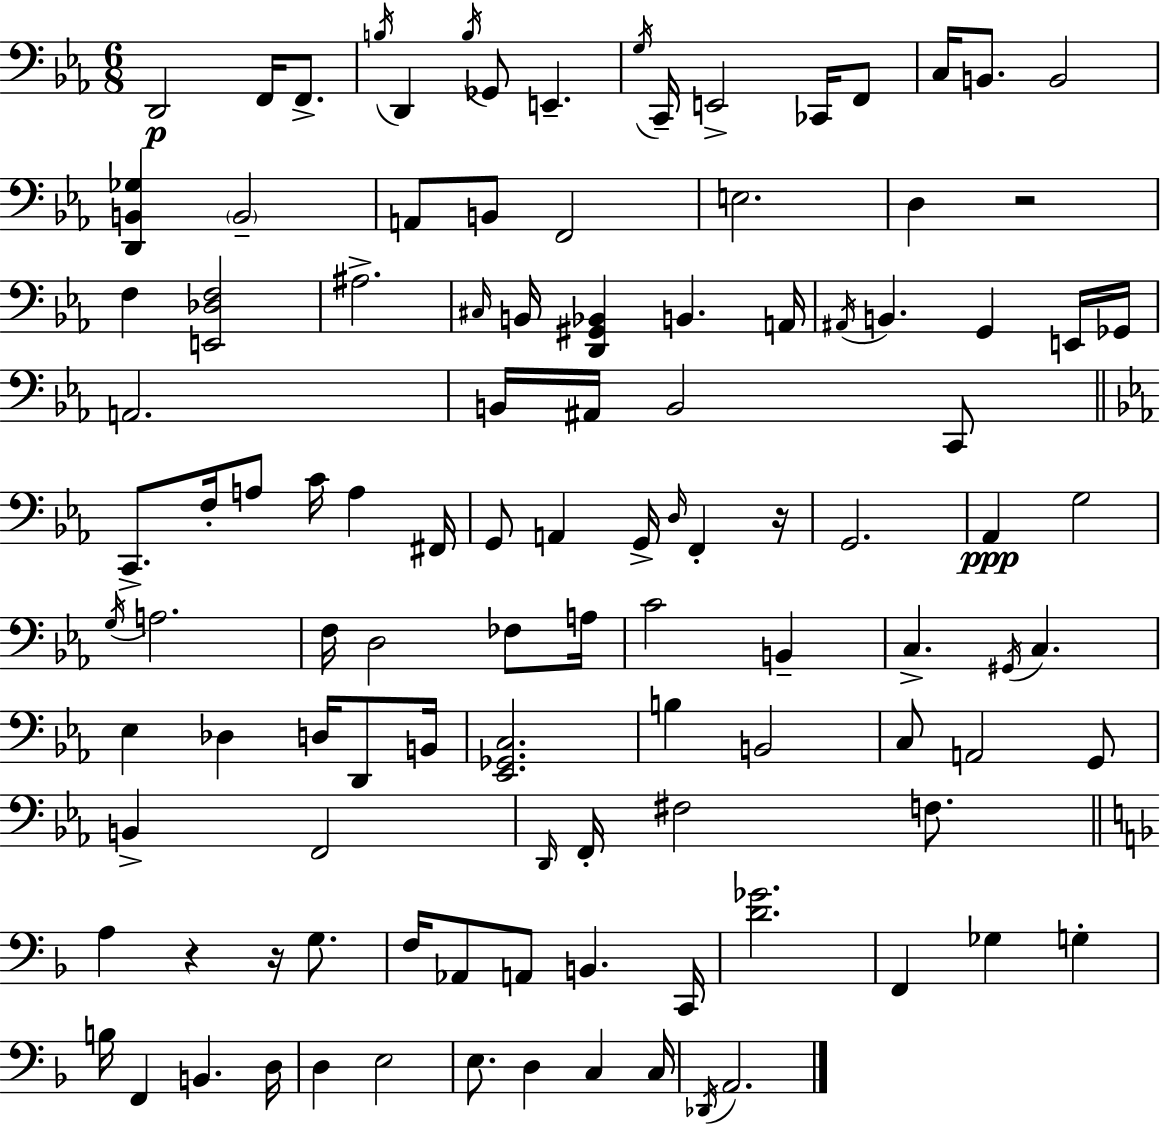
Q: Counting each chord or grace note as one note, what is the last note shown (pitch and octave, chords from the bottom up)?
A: A2